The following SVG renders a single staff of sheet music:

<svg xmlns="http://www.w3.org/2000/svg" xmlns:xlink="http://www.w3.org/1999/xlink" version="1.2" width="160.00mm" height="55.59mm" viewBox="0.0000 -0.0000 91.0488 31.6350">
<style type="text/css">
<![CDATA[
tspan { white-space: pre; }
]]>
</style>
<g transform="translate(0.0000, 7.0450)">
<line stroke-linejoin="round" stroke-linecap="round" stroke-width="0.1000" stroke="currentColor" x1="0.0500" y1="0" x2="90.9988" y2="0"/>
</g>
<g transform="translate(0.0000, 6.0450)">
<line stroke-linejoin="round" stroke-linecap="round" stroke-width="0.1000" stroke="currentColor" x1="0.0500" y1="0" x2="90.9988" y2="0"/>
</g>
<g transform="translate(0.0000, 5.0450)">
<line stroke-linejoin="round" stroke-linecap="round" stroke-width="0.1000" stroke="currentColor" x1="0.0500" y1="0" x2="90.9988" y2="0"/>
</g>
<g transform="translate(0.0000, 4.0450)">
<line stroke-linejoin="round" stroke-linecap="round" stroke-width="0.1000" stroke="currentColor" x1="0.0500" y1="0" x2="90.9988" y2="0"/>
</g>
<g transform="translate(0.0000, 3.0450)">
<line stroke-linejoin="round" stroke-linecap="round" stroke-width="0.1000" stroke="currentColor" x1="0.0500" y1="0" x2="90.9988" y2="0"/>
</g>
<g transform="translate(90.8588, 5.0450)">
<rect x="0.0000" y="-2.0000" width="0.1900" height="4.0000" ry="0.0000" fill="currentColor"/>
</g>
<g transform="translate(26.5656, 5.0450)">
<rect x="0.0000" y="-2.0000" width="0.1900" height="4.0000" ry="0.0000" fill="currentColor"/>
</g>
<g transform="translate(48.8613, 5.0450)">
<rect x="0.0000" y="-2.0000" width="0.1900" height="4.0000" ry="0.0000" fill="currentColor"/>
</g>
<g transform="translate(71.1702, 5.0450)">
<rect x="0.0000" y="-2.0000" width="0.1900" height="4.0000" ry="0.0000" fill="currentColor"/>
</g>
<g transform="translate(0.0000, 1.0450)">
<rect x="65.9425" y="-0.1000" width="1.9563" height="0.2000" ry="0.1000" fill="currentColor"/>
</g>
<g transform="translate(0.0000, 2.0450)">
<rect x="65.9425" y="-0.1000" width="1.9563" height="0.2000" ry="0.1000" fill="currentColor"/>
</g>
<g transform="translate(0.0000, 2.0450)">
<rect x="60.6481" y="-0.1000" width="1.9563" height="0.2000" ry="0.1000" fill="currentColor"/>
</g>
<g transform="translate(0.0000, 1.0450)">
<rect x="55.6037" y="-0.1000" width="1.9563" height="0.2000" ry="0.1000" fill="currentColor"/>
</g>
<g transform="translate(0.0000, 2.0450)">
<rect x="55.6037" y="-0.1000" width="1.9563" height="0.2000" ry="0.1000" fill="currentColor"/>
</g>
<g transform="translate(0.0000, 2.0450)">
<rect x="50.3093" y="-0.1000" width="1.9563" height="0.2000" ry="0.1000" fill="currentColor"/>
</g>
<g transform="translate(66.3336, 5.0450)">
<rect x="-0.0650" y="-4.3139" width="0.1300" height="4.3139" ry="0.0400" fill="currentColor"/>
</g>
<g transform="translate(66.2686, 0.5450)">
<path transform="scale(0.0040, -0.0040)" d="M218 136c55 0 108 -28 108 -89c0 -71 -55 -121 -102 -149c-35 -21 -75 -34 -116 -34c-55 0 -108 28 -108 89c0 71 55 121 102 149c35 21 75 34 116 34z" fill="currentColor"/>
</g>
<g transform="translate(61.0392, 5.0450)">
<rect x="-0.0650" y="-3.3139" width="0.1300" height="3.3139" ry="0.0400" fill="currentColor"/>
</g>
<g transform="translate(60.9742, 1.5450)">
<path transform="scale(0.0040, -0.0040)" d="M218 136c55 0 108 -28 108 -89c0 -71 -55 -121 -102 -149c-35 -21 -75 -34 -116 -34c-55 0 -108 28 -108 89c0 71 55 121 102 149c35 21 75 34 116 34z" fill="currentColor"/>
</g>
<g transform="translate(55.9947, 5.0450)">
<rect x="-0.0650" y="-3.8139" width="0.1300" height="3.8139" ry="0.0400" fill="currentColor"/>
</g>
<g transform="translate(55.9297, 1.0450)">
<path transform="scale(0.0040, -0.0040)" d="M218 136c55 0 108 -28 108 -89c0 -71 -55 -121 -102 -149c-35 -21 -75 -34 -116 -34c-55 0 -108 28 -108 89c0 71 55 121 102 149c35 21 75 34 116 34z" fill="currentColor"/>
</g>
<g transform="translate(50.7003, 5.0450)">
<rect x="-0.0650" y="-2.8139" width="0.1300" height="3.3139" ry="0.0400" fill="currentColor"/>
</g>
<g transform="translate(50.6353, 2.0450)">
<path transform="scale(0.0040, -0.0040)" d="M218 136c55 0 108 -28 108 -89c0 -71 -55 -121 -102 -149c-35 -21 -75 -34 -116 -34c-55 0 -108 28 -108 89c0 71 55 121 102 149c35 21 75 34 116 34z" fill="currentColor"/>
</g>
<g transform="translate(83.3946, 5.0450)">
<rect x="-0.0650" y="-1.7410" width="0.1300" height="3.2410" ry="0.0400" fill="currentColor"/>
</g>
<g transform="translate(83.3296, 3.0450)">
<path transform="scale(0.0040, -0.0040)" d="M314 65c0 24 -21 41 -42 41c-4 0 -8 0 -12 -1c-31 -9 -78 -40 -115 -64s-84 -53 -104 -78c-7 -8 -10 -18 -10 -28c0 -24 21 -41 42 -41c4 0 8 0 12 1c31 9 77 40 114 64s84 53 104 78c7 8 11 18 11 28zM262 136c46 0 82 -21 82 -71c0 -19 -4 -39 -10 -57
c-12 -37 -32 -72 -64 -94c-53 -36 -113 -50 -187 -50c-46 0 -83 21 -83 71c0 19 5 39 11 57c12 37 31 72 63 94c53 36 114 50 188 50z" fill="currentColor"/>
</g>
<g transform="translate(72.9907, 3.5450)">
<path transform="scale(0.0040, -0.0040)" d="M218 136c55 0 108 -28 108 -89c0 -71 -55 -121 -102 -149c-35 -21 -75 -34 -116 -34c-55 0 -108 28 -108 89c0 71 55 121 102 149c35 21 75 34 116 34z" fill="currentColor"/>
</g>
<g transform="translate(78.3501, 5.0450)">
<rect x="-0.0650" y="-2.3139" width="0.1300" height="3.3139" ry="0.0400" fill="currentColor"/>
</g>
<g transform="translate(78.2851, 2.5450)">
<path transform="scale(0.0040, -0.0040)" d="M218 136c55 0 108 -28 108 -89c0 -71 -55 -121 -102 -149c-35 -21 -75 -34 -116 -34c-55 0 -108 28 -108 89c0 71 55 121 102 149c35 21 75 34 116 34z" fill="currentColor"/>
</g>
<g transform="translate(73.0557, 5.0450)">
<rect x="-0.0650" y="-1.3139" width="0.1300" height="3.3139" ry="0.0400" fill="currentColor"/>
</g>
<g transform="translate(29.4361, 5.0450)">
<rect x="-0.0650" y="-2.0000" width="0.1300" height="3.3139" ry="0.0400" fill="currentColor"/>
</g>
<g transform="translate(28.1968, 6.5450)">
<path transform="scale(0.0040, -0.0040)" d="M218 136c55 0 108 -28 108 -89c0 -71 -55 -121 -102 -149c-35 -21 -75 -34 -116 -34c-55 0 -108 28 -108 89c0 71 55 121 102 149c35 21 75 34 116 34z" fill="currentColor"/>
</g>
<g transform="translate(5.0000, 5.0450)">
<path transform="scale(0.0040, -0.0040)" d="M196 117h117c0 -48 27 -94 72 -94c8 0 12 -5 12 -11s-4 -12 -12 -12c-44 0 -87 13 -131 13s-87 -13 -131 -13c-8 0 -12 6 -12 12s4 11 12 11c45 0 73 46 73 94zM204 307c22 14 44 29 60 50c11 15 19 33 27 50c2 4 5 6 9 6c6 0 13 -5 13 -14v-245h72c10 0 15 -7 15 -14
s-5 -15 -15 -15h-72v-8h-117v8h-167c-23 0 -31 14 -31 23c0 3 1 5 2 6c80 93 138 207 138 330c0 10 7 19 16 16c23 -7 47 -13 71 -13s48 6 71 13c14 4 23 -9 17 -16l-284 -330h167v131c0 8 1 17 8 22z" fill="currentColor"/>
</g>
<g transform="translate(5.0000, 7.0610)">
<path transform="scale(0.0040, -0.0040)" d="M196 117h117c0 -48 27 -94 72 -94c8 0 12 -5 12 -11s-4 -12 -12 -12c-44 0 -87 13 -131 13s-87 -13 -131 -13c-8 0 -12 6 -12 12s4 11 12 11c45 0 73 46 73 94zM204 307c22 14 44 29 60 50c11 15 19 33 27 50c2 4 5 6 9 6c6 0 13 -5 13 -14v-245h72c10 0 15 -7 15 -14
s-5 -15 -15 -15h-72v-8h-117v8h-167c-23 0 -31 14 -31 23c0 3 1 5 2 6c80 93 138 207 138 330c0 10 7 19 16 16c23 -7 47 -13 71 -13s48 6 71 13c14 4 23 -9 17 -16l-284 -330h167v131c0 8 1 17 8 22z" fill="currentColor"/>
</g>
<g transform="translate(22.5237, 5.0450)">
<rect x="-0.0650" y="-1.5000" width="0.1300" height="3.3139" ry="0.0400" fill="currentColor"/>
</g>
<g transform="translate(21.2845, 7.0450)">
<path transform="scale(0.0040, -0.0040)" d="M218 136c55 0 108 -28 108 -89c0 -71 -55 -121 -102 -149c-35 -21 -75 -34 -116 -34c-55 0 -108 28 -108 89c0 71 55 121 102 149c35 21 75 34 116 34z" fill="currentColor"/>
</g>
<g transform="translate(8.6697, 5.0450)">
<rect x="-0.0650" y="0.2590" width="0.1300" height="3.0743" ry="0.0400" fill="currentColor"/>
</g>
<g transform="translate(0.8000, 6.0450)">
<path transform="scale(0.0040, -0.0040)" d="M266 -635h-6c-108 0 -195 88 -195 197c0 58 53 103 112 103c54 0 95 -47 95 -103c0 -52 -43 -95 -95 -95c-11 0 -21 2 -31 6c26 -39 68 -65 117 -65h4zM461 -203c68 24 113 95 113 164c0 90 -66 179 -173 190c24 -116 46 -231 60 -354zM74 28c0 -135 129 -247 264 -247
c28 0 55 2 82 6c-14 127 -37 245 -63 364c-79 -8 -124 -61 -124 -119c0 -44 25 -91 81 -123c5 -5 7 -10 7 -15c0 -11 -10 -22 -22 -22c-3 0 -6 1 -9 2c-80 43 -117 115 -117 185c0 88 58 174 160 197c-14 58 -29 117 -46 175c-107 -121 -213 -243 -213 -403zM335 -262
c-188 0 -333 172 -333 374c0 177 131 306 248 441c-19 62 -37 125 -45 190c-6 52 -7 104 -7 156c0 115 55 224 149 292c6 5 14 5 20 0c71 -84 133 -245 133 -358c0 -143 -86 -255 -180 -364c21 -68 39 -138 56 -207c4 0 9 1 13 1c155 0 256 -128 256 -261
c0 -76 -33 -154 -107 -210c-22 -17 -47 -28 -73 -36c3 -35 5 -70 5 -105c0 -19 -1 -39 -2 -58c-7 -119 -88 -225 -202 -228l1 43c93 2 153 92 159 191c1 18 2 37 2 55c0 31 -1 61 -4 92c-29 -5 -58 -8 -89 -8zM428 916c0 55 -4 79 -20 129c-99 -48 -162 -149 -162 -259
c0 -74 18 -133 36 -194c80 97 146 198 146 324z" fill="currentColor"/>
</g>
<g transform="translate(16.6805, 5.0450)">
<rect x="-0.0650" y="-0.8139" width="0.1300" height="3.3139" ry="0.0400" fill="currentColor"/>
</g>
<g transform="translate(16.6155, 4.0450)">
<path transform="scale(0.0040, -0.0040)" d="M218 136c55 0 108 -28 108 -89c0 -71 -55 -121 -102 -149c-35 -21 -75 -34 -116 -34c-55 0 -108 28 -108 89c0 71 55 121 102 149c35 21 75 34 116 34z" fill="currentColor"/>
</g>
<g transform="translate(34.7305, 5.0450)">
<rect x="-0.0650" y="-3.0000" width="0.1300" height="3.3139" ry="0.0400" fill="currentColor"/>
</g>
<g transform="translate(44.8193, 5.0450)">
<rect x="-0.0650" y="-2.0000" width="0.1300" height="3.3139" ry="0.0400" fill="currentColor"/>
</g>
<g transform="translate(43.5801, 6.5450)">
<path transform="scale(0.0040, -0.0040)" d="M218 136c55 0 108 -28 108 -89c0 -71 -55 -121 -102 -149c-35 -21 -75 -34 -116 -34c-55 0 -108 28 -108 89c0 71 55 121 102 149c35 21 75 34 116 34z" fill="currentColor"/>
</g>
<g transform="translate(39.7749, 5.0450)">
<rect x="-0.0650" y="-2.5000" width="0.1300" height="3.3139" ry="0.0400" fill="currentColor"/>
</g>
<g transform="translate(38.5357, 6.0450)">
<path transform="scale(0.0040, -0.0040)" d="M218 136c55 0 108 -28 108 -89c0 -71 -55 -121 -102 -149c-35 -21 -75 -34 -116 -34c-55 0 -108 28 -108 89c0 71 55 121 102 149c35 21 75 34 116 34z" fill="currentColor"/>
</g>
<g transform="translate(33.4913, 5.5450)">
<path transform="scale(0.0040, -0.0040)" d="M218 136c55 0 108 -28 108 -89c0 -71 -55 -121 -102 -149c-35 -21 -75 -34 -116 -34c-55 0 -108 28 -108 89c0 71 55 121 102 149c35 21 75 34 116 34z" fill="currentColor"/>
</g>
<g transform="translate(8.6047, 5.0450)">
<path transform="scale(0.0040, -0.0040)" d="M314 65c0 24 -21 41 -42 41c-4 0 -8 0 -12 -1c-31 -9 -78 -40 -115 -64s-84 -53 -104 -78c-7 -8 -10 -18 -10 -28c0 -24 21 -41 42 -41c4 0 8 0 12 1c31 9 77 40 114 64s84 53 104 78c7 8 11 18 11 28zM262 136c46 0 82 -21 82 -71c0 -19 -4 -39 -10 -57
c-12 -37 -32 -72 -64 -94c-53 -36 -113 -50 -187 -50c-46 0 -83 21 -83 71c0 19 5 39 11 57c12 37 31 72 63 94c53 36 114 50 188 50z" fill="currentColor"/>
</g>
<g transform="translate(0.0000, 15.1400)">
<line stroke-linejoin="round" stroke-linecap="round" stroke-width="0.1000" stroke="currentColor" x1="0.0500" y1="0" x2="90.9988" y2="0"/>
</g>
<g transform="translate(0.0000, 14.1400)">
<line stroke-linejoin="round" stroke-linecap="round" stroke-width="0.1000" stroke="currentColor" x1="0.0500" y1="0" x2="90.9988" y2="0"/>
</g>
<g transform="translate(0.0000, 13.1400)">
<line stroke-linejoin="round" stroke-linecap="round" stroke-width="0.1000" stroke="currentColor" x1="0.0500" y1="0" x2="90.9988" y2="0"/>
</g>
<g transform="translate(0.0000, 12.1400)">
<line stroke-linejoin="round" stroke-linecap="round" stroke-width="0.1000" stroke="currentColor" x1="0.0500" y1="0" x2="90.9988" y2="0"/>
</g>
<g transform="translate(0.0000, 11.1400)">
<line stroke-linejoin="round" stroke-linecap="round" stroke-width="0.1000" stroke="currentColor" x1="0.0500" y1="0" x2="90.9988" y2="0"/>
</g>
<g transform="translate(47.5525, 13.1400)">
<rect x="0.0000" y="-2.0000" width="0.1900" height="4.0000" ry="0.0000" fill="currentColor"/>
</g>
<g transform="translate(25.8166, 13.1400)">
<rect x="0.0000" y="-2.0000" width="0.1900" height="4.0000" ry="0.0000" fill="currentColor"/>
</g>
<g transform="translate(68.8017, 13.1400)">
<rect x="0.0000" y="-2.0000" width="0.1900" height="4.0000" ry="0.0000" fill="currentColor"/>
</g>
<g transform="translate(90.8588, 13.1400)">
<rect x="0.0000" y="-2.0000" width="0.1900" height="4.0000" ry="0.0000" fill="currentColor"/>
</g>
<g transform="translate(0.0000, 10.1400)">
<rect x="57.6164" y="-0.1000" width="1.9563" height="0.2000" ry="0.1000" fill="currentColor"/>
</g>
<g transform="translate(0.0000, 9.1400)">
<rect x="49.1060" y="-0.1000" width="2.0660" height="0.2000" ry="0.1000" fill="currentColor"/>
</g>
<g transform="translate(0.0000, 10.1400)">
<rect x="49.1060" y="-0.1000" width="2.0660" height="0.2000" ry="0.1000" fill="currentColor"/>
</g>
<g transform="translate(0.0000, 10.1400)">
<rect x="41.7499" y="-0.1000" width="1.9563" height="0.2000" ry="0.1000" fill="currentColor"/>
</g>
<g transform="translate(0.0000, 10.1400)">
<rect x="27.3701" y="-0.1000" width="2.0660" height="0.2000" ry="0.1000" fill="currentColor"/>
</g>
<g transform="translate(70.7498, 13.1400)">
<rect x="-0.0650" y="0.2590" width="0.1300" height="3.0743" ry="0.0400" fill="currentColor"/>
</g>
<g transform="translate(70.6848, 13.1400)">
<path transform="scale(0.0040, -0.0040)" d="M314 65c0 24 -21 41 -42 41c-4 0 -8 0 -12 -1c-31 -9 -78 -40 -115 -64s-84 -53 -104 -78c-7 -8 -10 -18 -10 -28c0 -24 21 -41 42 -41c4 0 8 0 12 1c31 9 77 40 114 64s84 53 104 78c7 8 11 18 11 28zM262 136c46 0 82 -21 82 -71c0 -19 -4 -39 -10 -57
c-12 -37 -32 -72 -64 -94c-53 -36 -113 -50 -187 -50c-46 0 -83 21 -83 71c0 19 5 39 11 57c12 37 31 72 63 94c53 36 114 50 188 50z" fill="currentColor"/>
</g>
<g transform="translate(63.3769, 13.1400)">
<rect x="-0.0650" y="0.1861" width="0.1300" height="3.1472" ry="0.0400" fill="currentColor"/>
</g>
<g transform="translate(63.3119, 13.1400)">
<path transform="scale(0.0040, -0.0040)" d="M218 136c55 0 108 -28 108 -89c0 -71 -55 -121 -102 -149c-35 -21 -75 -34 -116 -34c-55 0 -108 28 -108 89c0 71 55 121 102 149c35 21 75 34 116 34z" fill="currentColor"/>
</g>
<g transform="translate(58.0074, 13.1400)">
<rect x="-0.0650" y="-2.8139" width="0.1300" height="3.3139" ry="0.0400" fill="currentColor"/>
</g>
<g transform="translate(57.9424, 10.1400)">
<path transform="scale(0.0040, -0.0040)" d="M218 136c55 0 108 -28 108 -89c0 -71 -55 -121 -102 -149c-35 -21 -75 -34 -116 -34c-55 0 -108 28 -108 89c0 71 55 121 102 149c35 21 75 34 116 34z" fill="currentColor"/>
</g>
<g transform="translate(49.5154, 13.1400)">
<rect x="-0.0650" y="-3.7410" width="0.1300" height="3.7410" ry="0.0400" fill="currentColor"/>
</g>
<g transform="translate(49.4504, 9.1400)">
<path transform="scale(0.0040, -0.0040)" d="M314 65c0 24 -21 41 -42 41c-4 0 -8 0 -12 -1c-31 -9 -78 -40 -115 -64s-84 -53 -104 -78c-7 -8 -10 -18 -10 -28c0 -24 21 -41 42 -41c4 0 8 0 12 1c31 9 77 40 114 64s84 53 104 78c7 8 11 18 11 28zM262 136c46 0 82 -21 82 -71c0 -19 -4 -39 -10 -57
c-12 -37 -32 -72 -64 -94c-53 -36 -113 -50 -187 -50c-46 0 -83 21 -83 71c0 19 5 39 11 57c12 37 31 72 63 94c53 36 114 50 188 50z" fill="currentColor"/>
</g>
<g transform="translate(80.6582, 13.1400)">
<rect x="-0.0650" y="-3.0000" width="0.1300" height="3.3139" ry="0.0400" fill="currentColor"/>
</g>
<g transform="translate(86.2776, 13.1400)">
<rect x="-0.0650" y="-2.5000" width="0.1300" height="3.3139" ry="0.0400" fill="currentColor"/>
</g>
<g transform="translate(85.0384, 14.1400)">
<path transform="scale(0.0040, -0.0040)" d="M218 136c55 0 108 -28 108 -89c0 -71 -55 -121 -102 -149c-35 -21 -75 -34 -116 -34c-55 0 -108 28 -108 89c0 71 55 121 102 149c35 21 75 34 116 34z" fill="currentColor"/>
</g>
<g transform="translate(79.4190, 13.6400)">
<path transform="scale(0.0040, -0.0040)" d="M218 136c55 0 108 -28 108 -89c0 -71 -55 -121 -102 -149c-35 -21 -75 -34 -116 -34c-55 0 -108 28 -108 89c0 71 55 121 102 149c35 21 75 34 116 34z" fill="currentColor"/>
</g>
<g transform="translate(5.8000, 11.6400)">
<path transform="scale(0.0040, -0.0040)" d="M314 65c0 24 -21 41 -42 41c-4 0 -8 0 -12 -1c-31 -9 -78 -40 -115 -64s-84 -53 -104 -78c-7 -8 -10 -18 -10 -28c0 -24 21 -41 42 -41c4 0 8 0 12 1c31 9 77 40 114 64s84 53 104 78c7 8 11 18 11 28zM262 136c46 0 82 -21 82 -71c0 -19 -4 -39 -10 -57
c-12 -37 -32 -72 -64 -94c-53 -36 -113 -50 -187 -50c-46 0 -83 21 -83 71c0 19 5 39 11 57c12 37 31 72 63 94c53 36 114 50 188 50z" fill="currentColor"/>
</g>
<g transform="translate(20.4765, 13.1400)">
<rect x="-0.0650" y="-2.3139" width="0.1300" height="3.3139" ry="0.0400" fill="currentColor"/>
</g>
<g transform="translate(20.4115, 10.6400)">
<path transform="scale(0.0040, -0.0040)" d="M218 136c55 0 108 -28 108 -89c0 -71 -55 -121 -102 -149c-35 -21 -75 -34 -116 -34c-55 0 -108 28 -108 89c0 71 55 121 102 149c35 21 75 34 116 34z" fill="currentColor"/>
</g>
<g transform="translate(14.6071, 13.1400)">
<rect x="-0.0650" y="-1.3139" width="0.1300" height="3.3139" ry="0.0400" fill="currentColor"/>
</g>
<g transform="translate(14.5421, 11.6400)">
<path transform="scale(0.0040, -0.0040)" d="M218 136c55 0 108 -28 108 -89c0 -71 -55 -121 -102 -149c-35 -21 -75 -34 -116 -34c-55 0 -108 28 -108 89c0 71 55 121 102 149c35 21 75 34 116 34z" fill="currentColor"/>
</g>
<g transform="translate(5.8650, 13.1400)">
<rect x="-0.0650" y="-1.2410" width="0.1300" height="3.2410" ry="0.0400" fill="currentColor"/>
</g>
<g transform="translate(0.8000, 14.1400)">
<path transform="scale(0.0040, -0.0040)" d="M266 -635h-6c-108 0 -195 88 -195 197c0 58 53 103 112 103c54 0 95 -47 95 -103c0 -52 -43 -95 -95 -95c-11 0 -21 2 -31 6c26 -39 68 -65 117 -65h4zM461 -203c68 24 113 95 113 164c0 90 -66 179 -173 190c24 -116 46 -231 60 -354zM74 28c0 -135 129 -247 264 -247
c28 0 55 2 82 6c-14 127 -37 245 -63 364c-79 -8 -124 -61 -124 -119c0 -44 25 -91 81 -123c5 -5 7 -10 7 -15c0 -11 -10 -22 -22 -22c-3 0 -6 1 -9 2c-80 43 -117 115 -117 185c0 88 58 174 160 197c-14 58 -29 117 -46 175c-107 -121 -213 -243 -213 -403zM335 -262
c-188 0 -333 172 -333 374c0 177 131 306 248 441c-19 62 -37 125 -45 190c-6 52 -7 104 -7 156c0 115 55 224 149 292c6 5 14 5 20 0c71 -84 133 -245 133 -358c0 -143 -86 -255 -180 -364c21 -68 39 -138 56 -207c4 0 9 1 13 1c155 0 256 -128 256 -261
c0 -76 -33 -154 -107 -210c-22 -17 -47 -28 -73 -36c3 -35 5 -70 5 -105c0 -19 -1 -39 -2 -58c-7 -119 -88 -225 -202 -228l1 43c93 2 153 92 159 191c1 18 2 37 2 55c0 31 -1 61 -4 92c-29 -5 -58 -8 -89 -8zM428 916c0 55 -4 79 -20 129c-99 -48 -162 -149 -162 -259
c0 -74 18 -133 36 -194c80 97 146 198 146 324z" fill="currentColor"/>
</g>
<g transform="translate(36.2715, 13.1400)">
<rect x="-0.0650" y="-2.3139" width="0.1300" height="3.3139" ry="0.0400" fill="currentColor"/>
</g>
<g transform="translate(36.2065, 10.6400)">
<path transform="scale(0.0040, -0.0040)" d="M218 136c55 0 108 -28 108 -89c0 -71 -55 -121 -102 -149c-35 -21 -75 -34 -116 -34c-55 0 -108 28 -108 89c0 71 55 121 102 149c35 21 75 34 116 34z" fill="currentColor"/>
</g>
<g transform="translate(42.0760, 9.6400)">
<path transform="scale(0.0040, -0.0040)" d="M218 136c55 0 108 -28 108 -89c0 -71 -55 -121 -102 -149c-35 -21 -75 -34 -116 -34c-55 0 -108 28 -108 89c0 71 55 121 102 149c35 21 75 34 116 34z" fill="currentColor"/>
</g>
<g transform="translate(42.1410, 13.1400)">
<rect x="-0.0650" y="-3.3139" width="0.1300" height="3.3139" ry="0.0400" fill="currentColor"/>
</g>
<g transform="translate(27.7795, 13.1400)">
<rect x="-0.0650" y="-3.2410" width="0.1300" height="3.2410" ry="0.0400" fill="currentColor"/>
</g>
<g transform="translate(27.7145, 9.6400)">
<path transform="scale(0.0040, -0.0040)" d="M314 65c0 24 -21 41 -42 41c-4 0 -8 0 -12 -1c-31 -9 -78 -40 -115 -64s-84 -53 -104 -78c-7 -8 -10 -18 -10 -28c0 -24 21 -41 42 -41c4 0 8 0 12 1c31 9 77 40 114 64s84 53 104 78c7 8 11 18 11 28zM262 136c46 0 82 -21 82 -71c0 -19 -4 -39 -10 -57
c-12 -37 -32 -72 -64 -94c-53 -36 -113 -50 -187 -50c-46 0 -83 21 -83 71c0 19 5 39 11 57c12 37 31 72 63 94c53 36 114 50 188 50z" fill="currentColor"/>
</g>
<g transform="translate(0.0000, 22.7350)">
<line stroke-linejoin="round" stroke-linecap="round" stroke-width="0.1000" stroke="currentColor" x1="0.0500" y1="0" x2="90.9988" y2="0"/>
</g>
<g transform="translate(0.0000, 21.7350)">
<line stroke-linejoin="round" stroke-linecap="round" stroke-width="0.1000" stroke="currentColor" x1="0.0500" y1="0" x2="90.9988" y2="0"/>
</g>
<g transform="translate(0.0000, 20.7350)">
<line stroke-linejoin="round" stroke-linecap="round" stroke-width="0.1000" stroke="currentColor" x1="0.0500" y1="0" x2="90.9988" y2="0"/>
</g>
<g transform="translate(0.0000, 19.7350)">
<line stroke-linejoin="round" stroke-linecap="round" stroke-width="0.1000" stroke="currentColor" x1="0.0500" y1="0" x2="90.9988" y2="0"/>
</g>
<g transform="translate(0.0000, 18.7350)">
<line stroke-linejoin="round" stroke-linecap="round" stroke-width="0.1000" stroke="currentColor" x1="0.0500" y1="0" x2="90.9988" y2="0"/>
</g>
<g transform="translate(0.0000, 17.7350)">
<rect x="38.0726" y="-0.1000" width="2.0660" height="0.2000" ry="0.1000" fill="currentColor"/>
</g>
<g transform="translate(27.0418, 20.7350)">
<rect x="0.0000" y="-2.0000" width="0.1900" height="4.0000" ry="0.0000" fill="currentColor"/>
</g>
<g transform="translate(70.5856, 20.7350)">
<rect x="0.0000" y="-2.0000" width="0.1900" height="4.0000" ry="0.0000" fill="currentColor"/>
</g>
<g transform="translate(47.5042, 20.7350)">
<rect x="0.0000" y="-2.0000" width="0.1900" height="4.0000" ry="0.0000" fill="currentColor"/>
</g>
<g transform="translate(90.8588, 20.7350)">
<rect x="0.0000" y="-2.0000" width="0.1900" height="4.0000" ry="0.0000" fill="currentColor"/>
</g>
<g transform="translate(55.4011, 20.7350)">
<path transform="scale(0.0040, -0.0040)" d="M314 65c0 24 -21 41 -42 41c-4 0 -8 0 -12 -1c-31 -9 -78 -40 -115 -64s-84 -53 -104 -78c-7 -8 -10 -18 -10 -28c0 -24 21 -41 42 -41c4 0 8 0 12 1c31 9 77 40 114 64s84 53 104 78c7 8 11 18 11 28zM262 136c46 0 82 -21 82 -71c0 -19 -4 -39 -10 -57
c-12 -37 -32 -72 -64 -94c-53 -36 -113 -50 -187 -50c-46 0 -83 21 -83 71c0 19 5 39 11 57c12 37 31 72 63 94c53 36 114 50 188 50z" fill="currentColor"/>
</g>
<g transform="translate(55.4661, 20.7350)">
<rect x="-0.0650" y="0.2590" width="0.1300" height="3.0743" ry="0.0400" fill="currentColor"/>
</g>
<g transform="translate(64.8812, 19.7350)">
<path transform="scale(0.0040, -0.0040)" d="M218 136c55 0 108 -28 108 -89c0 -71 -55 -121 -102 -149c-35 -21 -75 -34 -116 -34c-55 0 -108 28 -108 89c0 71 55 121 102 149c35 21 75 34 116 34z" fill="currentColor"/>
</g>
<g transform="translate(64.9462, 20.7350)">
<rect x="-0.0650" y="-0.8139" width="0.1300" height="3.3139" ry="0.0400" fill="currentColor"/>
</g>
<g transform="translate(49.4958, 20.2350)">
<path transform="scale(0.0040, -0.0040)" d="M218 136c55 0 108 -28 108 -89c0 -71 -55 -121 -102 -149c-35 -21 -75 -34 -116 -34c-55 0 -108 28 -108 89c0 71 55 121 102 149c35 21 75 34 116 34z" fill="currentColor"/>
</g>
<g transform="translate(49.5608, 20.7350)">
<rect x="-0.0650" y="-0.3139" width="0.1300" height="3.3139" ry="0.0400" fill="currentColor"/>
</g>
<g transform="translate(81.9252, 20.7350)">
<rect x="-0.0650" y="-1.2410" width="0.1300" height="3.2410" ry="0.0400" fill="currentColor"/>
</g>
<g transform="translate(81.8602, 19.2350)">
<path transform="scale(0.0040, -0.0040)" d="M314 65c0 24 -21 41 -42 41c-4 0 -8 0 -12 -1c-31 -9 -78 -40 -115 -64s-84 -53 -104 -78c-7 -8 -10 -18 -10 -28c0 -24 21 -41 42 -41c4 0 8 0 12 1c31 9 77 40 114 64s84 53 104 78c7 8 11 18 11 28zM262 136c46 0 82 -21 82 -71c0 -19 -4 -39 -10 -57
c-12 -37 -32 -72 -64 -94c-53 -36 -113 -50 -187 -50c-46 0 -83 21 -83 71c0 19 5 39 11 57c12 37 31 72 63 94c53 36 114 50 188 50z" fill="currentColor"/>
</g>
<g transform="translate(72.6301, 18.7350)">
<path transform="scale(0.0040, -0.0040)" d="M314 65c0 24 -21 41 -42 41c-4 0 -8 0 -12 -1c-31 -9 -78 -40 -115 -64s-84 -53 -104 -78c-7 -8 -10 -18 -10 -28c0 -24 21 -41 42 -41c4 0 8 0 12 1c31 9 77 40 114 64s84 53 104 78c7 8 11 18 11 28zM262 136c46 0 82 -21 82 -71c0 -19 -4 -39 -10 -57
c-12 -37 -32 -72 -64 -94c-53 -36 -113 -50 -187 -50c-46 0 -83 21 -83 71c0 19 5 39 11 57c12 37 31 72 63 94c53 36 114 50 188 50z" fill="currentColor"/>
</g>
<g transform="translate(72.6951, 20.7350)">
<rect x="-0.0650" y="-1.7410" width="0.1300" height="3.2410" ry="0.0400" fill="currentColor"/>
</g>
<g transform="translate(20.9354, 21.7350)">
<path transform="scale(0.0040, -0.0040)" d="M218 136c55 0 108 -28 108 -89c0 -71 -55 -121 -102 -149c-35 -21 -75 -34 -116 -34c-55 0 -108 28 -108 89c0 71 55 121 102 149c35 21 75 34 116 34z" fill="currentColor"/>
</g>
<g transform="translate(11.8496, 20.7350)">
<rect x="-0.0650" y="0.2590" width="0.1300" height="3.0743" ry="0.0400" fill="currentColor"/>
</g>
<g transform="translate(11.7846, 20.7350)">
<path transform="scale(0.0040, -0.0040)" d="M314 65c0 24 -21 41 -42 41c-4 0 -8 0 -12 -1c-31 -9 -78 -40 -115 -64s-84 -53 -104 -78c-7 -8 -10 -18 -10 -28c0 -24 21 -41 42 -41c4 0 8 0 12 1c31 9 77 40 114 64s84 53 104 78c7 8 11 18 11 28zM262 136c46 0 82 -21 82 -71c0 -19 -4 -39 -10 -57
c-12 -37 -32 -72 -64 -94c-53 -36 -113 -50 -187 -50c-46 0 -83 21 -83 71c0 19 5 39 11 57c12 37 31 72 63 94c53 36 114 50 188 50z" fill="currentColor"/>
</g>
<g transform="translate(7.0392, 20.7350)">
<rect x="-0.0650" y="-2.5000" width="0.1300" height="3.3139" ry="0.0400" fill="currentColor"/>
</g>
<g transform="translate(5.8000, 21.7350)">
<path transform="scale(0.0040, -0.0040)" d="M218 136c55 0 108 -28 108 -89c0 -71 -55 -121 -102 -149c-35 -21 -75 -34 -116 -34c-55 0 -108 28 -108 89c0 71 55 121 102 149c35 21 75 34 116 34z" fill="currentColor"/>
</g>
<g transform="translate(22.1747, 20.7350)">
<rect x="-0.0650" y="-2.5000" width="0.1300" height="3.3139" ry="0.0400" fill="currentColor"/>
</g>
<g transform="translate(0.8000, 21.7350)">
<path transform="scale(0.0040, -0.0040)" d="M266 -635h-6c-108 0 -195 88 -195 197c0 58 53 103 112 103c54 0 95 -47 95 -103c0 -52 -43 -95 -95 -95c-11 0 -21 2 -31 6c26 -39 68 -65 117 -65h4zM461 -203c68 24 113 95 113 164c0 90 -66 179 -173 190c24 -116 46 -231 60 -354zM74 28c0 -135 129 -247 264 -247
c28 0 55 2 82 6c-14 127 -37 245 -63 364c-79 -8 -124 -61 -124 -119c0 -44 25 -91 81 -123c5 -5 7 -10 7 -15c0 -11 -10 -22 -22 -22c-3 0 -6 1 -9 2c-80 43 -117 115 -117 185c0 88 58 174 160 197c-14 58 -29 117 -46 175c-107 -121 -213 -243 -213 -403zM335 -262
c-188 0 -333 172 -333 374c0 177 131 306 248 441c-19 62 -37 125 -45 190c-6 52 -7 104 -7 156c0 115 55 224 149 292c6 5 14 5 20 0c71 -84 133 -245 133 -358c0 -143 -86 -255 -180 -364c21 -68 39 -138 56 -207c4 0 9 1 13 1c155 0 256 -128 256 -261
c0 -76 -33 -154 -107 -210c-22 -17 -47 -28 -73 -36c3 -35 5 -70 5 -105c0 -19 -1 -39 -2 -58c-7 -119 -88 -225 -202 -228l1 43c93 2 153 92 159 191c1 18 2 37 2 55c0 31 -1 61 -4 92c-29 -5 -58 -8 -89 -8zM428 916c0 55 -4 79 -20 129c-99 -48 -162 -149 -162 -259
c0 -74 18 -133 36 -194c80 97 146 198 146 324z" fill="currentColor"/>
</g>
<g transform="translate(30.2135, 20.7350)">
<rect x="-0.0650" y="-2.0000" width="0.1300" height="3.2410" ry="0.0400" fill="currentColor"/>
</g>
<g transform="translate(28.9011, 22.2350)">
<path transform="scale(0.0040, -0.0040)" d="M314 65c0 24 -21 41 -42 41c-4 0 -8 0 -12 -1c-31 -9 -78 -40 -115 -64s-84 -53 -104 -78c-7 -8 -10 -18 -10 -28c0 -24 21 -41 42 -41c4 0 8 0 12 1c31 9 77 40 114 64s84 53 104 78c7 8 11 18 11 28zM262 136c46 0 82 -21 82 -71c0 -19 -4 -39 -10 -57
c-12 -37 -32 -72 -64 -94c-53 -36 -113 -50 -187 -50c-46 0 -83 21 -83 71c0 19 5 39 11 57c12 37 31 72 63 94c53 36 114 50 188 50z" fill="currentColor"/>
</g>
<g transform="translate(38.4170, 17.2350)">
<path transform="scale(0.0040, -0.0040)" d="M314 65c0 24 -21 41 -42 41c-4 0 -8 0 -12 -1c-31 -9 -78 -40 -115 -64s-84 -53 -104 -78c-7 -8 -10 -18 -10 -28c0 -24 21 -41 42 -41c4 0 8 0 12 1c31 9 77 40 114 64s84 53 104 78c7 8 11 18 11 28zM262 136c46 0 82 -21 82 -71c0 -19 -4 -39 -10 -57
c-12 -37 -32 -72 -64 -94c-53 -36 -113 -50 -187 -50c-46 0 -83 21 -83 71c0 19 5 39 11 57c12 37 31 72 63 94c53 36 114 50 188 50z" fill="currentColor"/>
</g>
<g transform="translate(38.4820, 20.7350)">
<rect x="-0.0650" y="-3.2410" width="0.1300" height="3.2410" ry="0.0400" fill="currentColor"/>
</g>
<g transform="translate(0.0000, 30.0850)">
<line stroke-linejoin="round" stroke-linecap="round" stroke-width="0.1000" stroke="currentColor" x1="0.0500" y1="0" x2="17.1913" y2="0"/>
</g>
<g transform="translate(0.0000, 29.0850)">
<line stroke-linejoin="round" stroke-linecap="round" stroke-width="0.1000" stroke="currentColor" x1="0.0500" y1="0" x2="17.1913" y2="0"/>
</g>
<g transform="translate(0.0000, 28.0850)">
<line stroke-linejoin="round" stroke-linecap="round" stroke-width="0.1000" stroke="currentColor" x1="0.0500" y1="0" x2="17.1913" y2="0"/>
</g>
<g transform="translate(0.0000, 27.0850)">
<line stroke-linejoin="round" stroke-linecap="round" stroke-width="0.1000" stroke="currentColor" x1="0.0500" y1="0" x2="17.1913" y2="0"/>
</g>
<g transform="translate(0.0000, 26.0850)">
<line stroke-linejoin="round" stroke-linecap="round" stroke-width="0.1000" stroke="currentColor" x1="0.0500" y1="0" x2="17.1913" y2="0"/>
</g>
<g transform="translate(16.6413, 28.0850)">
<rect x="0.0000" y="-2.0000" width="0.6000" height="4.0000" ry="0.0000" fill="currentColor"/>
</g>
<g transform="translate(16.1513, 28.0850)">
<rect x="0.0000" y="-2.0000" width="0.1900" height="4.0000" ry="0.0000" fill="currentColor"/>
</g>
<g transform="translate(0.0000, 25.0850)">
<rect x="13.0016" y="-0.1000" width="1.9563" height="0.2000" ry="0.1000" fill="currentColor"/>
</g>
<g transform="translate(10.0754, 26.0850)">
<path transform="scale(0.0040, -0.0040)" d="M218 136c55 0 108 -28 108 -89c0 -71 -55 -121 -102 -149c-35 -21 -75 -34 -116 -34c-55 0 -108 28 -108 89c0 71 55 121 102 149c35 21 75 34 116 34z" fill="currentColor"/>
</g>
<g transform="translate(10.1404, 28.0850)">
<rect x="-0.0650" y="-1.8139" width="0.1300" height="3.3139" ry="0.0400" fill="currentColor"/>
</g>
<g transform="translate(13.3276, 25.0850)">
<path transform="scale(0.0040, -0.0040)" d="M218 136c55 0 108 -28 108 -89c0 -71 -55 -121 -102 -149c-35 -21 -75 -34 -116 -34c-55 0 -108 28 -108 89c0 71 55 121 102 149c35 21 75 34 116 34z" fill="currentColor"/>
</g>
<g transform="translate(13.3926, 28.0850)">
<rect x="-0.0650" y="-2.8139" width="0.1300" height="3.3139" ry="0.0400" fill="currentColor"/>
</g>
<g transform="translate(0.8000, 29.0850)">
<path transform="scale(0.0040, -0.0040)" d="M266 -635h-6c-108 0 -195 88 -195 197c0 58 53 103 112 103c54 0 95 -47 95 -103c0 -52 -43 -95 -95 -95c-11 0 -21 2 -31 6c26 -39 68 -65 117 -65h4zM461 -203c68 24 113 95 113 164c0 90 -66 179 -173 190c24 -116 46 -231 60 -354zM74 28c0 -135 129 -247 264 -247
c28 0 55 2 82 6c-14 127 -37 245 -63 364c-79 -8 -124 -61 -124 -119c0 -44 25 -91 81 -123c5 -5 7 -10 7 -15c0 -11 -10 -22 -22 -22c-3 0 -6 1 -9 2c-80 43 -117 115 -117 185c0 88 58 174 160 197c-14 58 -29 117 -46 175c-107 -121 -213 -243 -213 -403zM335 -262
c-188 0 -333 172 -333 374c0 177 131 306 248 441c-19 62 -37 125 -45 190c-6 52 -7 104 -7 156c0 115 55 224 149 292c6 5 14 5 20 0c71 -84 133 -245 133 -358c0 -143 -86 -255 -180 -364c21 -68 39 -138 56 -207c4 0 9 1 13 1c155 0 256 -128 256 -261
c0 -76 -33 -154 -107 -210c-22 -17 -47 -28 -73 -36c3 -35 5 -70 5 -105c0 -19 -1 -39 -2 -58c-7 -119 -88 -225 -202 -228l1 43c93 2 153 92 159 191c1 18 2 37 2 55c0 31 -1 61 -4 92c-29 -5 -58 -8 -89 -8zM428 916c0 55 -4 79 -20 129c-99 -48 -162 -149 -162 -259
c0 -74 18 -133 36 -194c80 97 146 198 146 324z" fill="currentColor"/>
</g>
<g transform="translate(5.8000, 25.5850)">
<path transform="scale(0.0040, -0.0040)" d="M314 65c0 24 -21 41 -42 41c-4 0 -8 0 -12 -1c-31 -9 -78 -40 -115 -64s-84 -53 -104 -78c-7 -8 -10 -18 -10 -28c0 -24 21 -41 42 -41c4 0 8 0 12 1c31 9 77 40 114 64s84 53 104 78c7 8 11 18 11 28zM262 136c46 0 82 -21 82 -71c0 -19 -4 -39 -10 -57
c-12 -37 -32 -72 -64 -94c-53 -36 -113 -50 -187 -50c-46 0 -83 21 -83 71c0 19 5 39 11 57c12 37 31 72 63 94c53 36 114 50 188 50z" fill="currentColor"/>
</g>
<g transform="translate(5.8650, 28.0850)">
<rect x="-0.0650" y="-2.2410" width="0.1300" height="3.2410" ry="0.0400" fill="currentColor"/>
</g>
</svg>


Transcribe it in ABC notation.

X:1
T:
M:4/4
L:1/8
K:C
B4 d2 E2 | F2 A2 G2 F2 | a2 c'2 b2 d'2 | e2 g2 f4 |
e4 e2 g2 | b4 g2 b2 | c'4 a2 B2 | B4 A2 G2 |
G2 B4 G2 | F4 b4 | c2 B4 d2 | f4 e4 |
g4 f2 a2 |]